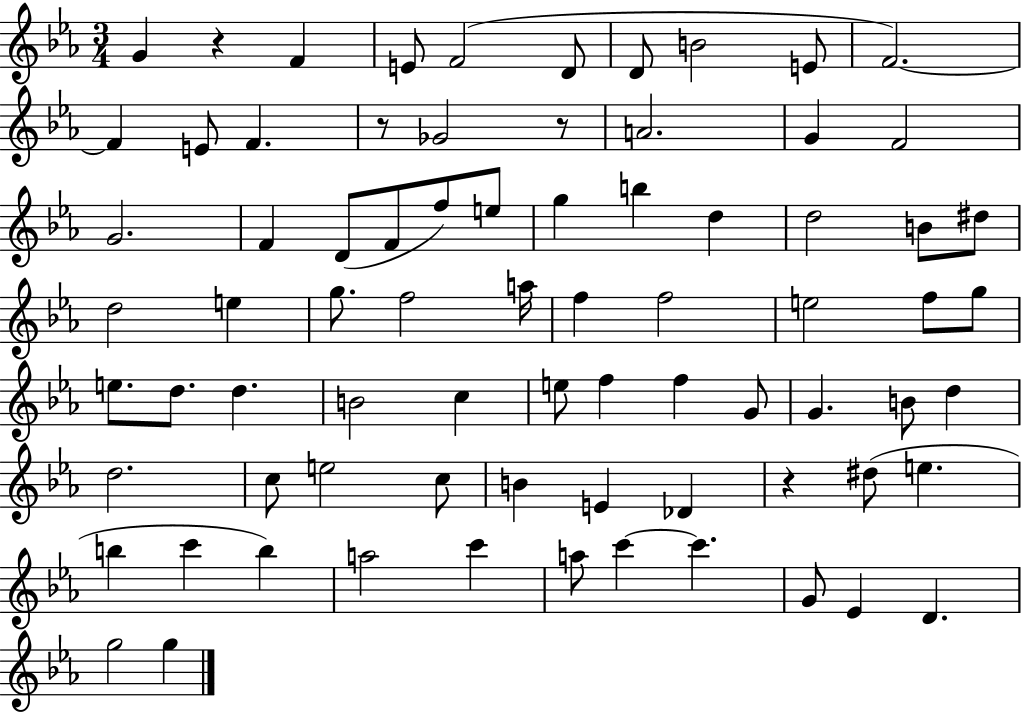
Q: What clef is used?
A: treble